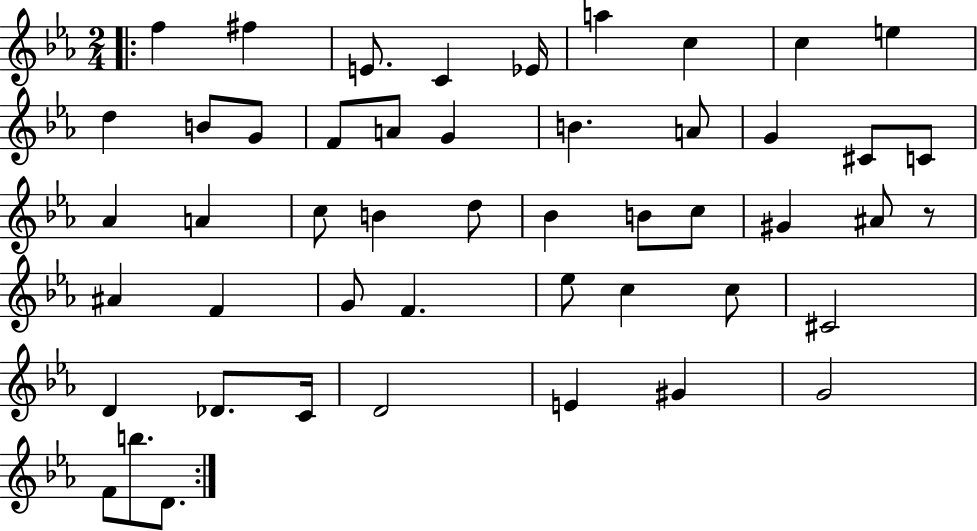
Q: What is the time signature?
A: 2/4